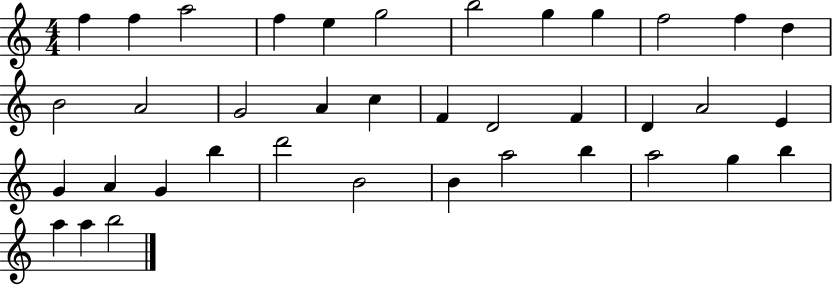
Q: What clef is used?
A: treble